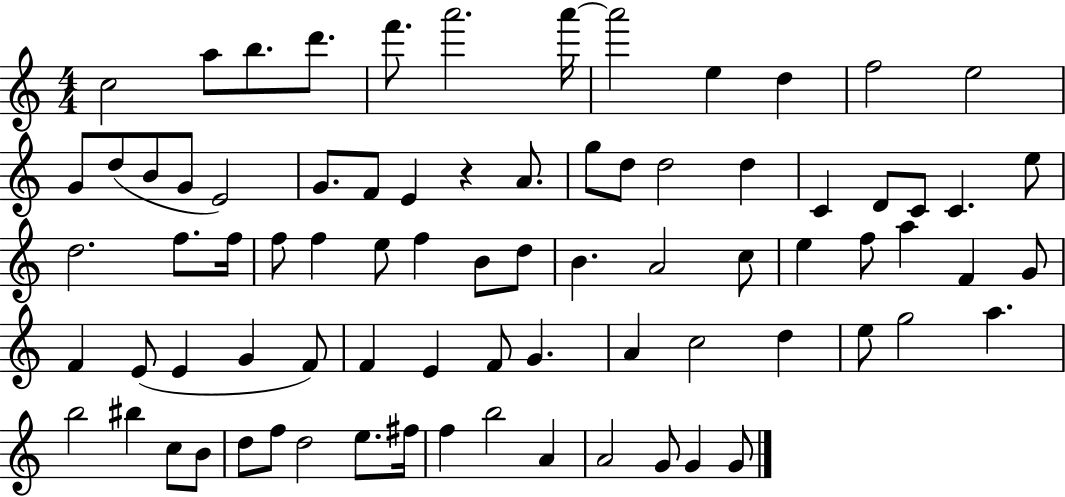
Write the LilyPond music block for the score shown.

{
  \clef treble
  \numericTimeSignature
  \time 4/4
  \key c \major
  c''2 a''8 b''8. d'''8. | f'''8. a'''2. a'''16~ | a'''2 e''4 d''4 | f''2 e''2 | \break g'8 d''8( b'8 g'8 e'2) | g'8. f'8 e'4 r4 a'8. | g''8 d''8 d''2 d''4 | c'4 d'8 c'8 c'4. e''8 | \break d''2. f''8. f''16 | f''8 f''4 e''8 f''4 b'8 d''8 | b'4. a'2 c''8 | e''4 f''8 a''4 f'4 g'8 | \break f'4 e'8( e'4 g'4 f'8) | f'4 e'4 f'8 g'4. | a'4 c''2 d''4 | e''8 g''2 a''4. | \break b''2 bis''4 c''8 b'8 | d''8 f''8 d''2 e''8. fis''16 | f''4 b''2 a'4 | a'2 g'8 g'4 g'8 | \break \bar "|."
}